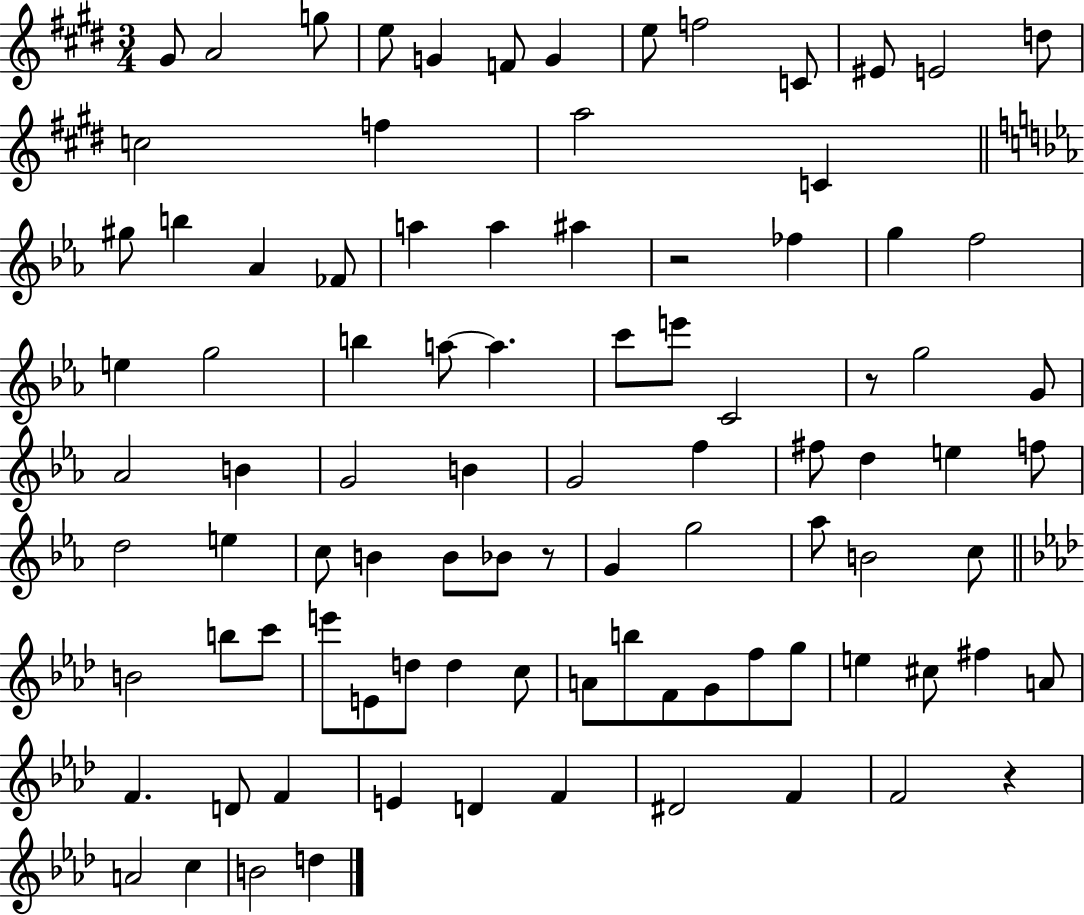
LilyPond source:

{
  \clef treble
  \numericTimeSignature
  \time 3/4
  \key e \major
  gis'8 a'2 g''8 | e''8 g'4 f'8 g'4 | e''8 f''2 c'8 | eis'8 e'2 d''8 | \break c''2 f''4 | a''2 c'4 | \bar "||" \break \key ees \major gis''8 b''4 aes'4 fes'8 | a''4 a''4 ais''4 | r2 fes''4 | g''4 f''2 | \break e''4 g''2 | b''4 a''8~ a''4. | c'''8 e'''8 c'2 | r8 g''2 g'8 | \break aes'2 b'4 | g'2 b'4 | g'2 f''4 | fis''8 d''4 e''4 f''8 | \break d''2 e''4 | c''8 b'4 b'8 bes'8 r8 | g'4 g''2 | aes''8 b'2 c''8 | \break \bar "||" \break \key aes \major b'2 b''8 c'''8 | e'''8 e'8 d''8 d''4 c''8 | a'8 b''8 f'8 g'8 f''8 g''8 | e''4 cis''8 fis''4 a'8 | \break f'4. d'8 f'4 | e'4 d'4 f'4 | dis'2 f'4 | f'2 r4 | \break a'2 c''4 | b'2 d''4 | \bar "|."
}